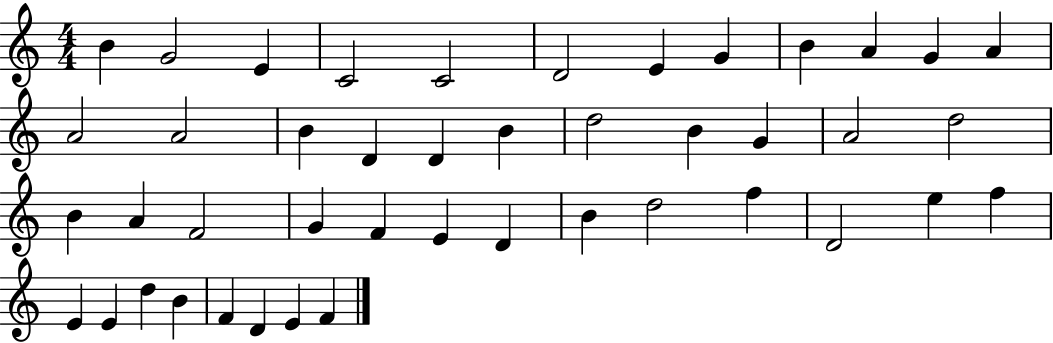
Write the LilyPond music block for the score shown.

{
  \clef treble
  \numericTimeSignature
  \time 4/4
  \key c \major
  b'4 g'2 e'4 | c'2 c'2 | d'2 e'4 g'4 | b'4 a'4 g'4 a'4 | \break a'2 a'2 | b'4 d'4 d'4 b'4 | d''2 b'4 g'4 | a'2 d''2 | \break b'4 a'4 f'2 | g'4 f'4 e'4 d'4 | b'4 d''2 f''4 | d'2 e''4 f''4 | \break e'4 e'4 d''4 b'4 | f'4 d'4 e'4 f'4 | \bar "|."
}